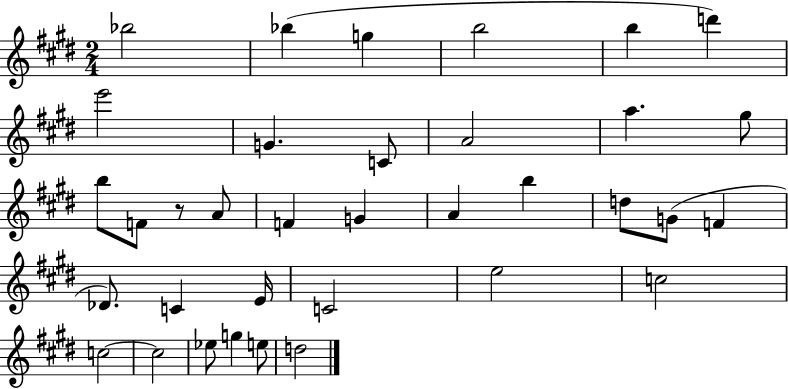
X:1
T:
M:2/4
L:1/8
K:E
_b4 | (_b2 =g2 | b4 | b2 =d'2) |
e'4 | =G3 =C | A4 | a3 g |
b =F z A | =F2 =G2 | A2 b2 | =d (=G =F2 |
_D3/2) =C2 E/2 | =C4 | e4 | =c4 |
=c4- | =c4 | _e =g2 =e | =d4 |]